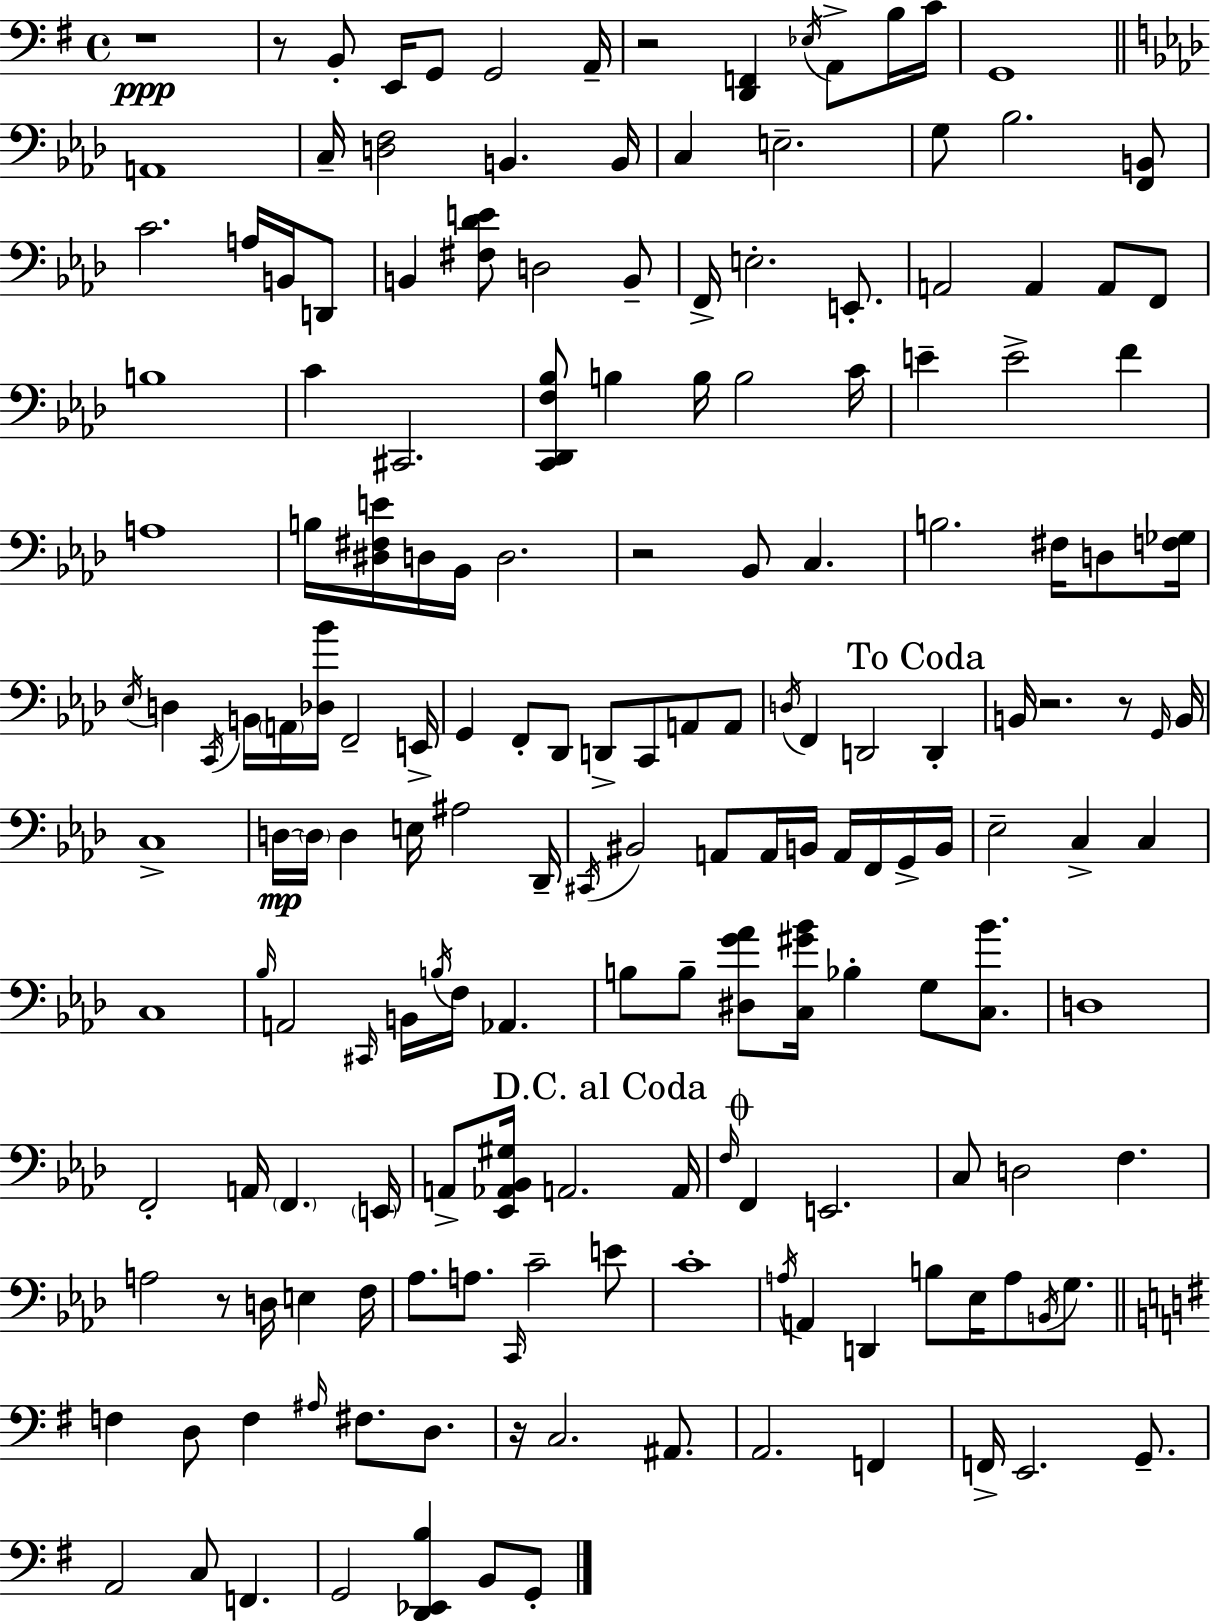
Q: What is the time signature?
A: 4/4